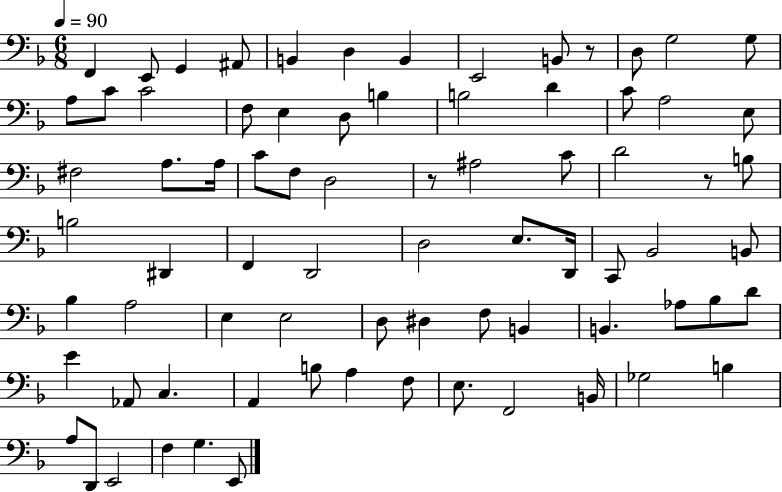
X:1
T:
M:6/8
L:1/8
Q:1/4=90
K:F clef=bass
F,,2 E,, G,,2 ^A,, | =B,,2 D,2 =B,,2 | E,,4 =B,, z | D, G,4 G, |
A, C C4 | F, E,2 D, =B,2 | =B,4 D2 | C A,4 E, |
^F,4 A,3/2 A,/2 | C F, D,4 | z ^A,4 C | D4 z =B, |
=B,4 ^D,,2 | F,,2 D,,4 | D,4 E,3/2 D,,/2 | C,, B,,4 =B,, |
B,2 A,4 | E,2 E,4 | D, ^D,2 F, =B,,2 | =B,,3 _A, _B, D |
E2 _A,, C,3 | A,,2 =B, A,2 F, | E,3/2 F,,4 =B,,/2 | _G,4 =B,2 |
A, D,, E,,4 | F,2 G,3 E,, |]